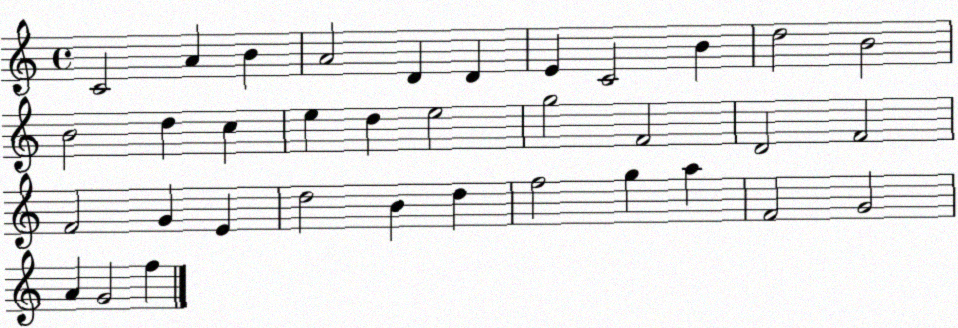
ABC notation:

X:1
T:
M:C
L:1/8
K:C
C4 A2 B2 | A4 D2 D2 | E2 C4 B2 | d4 B4 |
B4 d2 c2 | e2 d2 e4 | g4 F4 | D4 F4 |
F4 G2 E2 | d4 B2 d2 | f4 g2 a2 | F4 G4 |
A2 G4 f2 |]